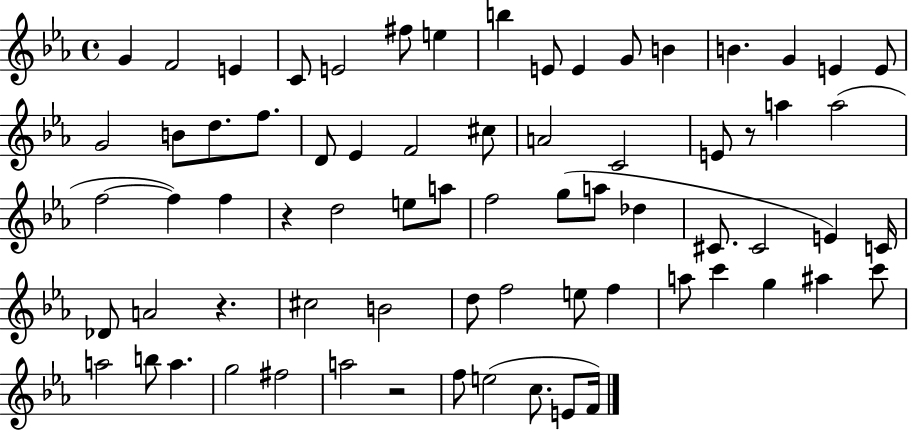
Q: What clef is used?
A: treble